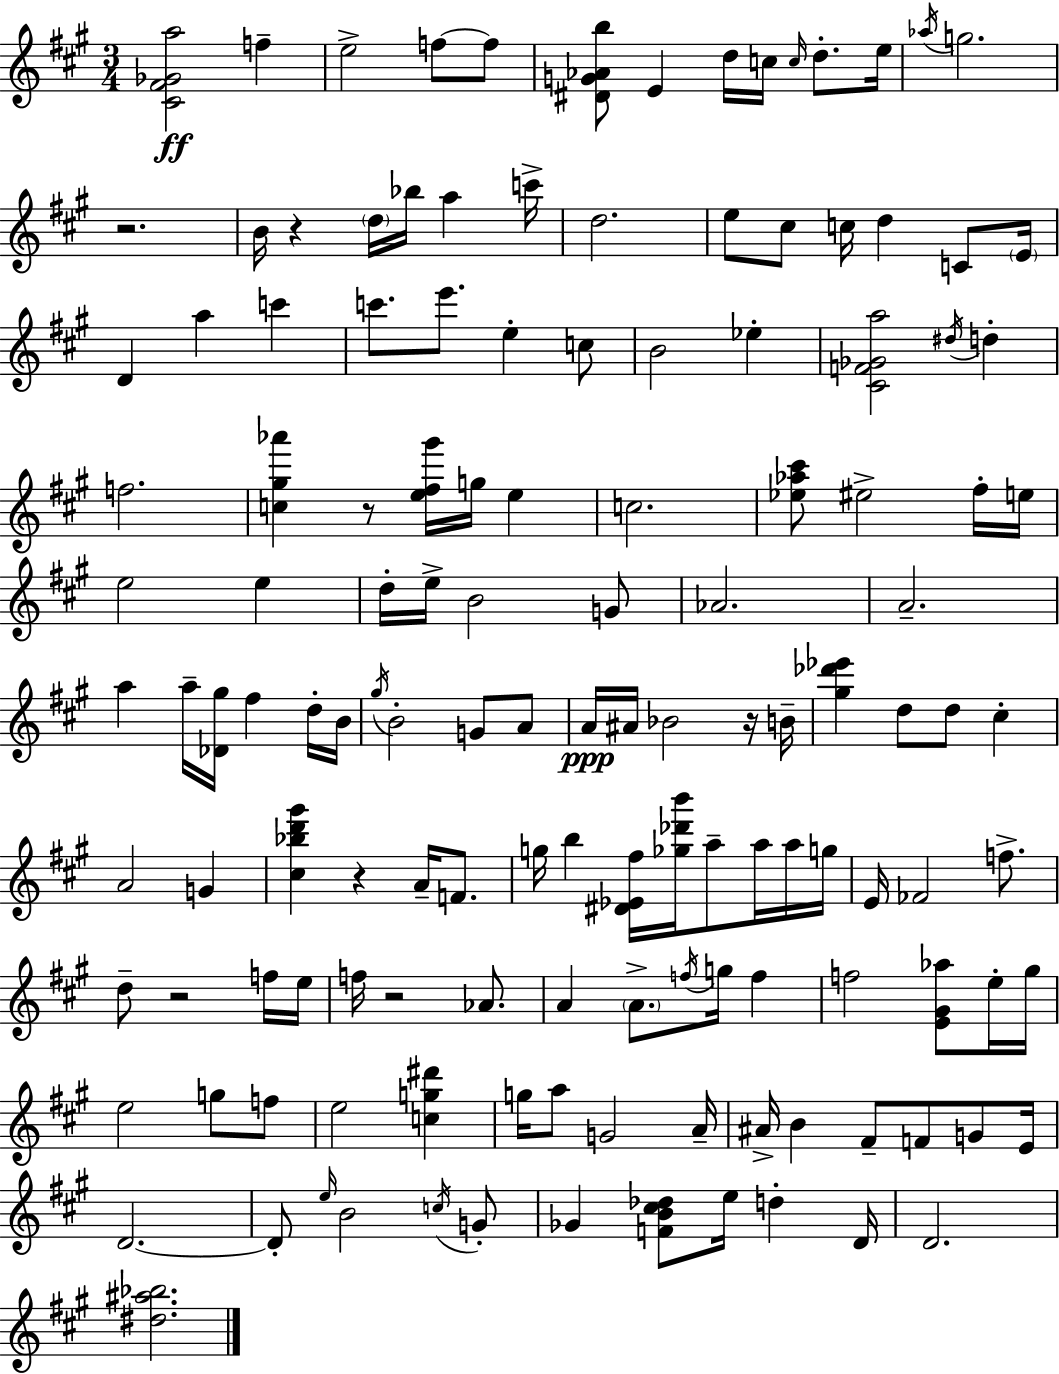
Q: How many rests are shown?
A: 7